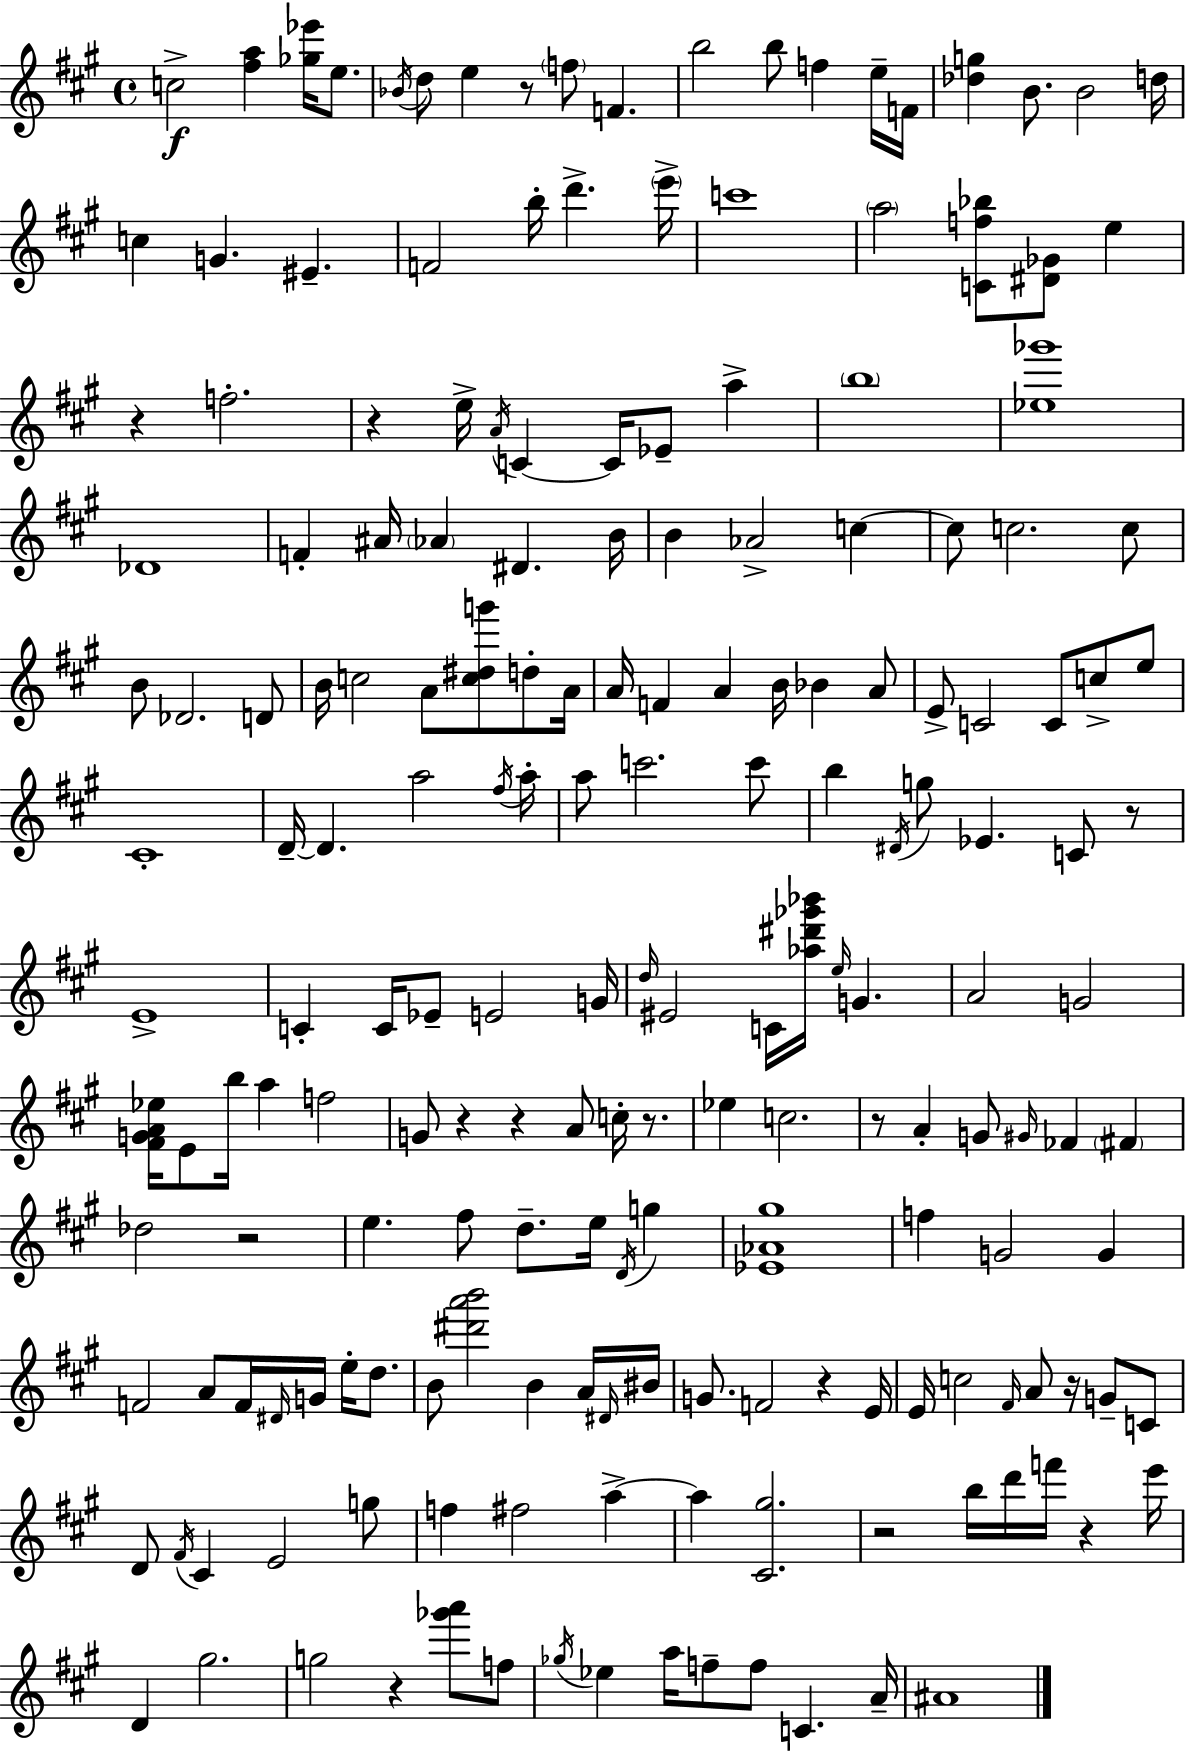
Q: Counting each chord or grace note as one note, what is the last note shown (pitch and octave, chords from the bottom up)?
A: A#4